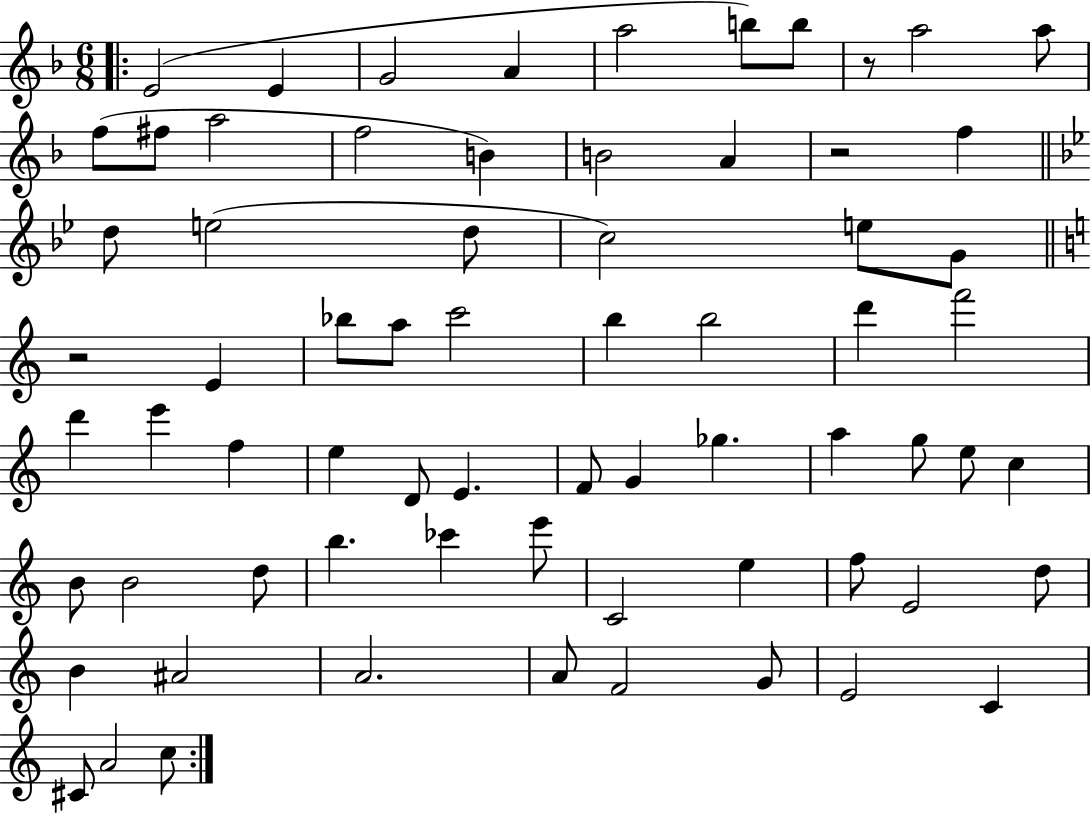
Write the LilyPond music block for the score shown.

{
  \clef treble
  \numericTimeSignature
  \time 6/8
  \key f \major
  \repeat volta 2 { \bar ".|:" e'2( e'4 | g'2 a'4 | a''2 b''8) b''8 | r8 a''2 a''8 | \break f''8( fis''8 a''2 | f''2 b'4) | b'2 a'4 | r2 f''4 | \break \bar "||" \break \key g \minor d''8 e''2( d''8 | c''2) e''8 g'8 | \bar "||" \break \key c \major r2 e'4 | bes''8 a''8 c'''2 | b''4 b''2 | d'''4 f'''2 | \break d'''4 e'''4 f''4 | e''4 d'8 e'4. | f'8 g'4 ges''4. | a''4 g''8 e''8 c''4 | \break b'8 b'2 d''8 | b''4. ces'''4 e'''8 | c'2 e''4 | f''8 e'2 d''8 | \break b'4 ais'2 | a'2. | a'8 f'2 g'8 | e'2 c'4 | \break cis'8 a'2 c''8 | }
}